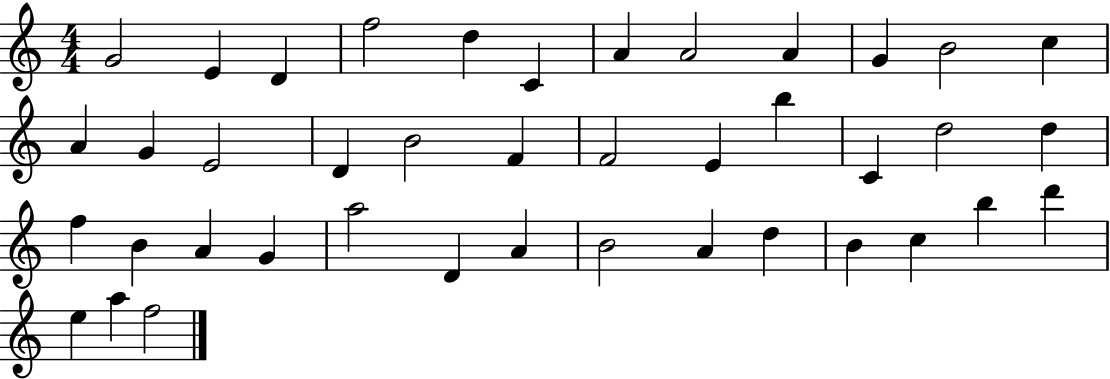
{
  \clef treble
  \numericTimeSignature
  \time 4/4
  \key c \major
  g'2 e'4 d'4 | f''2 d''4 c'4 | a'4 a'2 a'4 | g'4 b'2 c''4 | \break a'4 g'4 e'2 | d'4 b'2 f'4 | f'2 e'4 b''4 | c'4 d''2 d''4 | \break f''4 b'4 a'4 g'4 | a''2 d'4 a'4 | b'2 a'4 d''4 | b'4 c''4 b''4 d'''4 | \break e''4 a''4 f''2 | \bar "|."
}